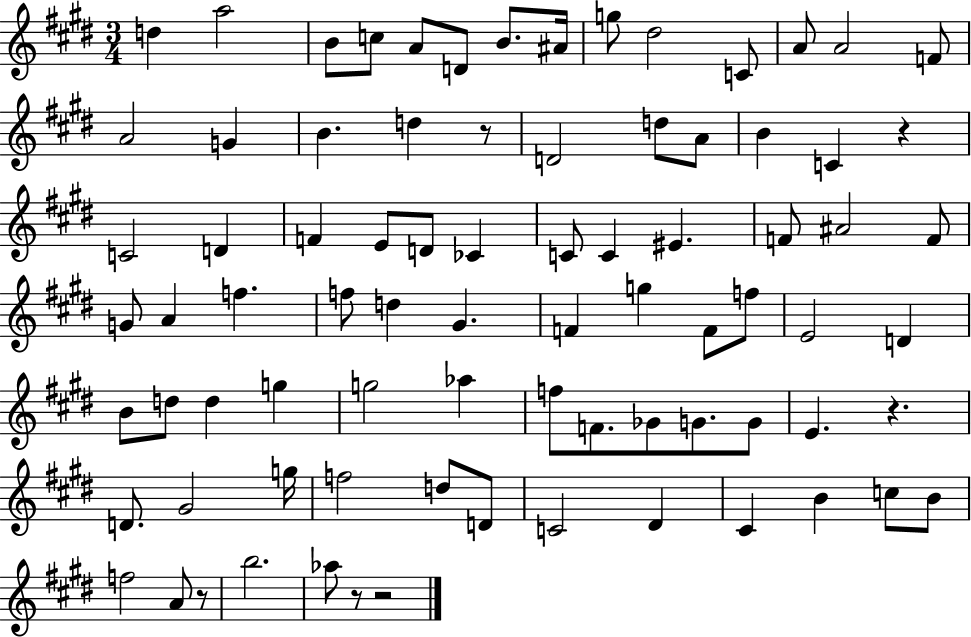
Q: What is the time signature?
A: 3/4